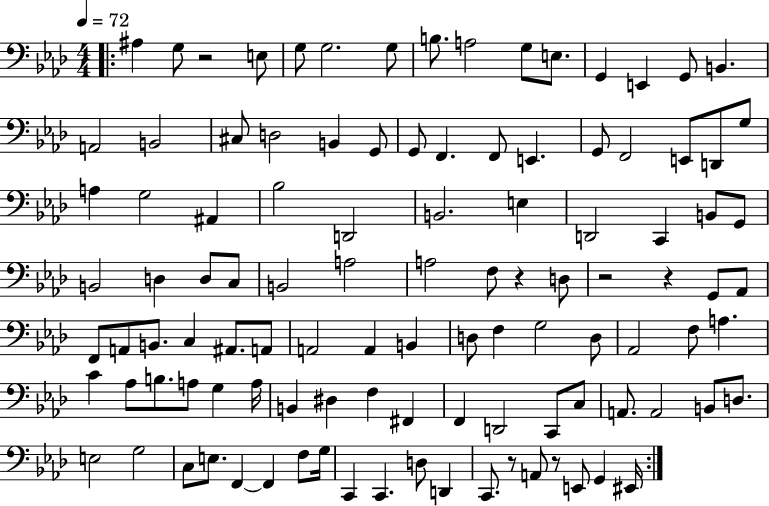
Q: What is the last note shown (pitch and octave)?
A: E#2